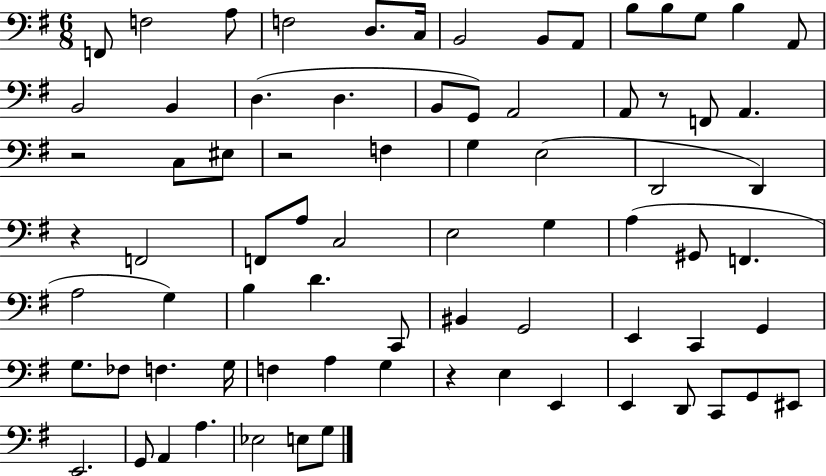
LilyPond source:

{
  \clef bass
  \numericTimeSignature
  \time 6/8
  \key g \major
  f,8 f2 a8 | f2 d8. c16 | b,2 b,8 a,8 | b8 b8 g8 b4 a,8 | \break b,2 b,4 | d4.( d4. | b,8 g,8) a,2 | a,8 r8 f,8 a,4. | \break r2 c8 eis8 | r2 f4 | g4 e2( | d,2 d,4) | \break r4 f,2 | f,8 a8 c2 | e2 g4 | a4( gis,8 f,4. | \break a2 g4) | b4 d'4. c,8 | bis,4 g,2 | e,4 c,4 g,4 | \break g8. fes8 f4. g16 | f4 a4 g4 | r4 e4 e,4 | e,4 d,8 c,8 g,8 eis,8 | \break e,2. | g,8 a,4 a4. | ees2 e8 g8 | \bar "|."
}